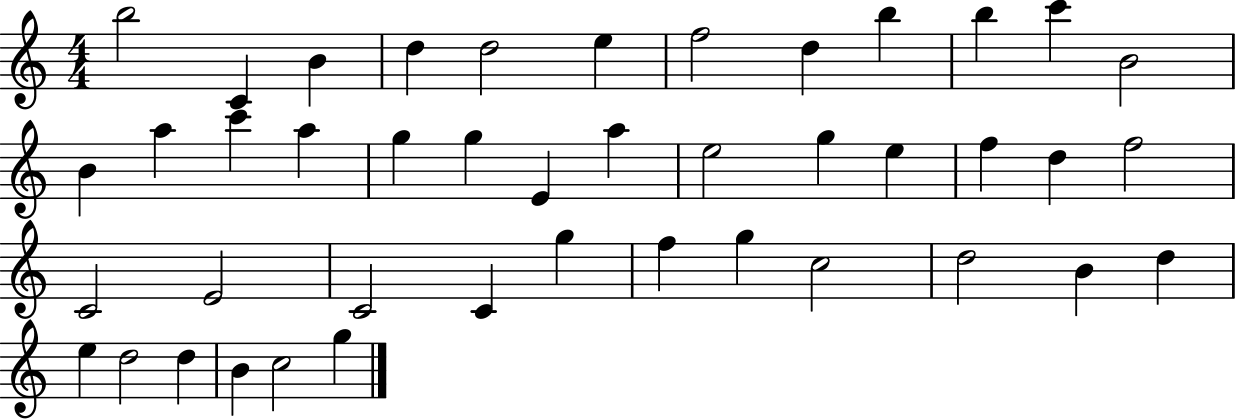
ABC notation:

X:1
T:
M:4/4
L:1/8
K:C
b4 C2 B2 | d2 d4 e2 | f4 d2 b2 | b2 c'2 B4 |
B2 a2 c'2 a2 | g2 g2 E2 a2 | e4 g2 e2 | f2 d2 f4 |
C4 E4 | C4 C2 g2 | f2 g2 c4 | d4 B2 d2 |
e2 d4 d2 | B2 c4 g2 |]